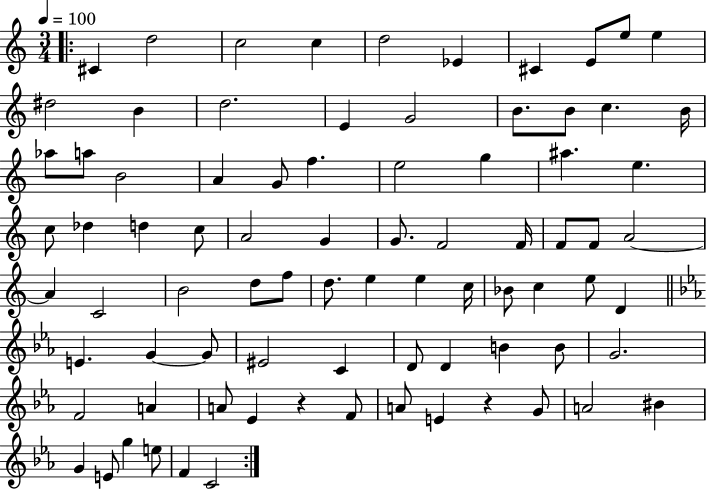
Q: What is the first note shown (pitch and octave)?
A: C#4